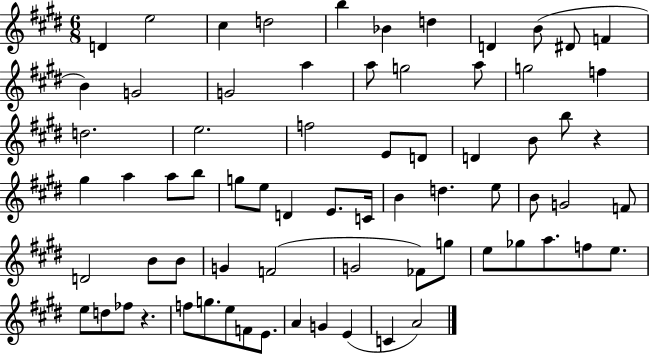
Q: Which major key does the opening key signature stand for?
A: E major